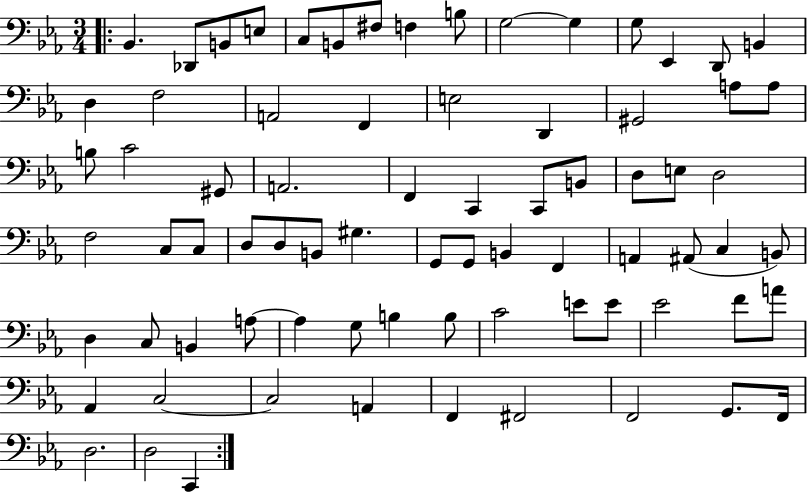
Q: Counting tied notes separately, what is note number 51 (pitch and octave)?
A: D3